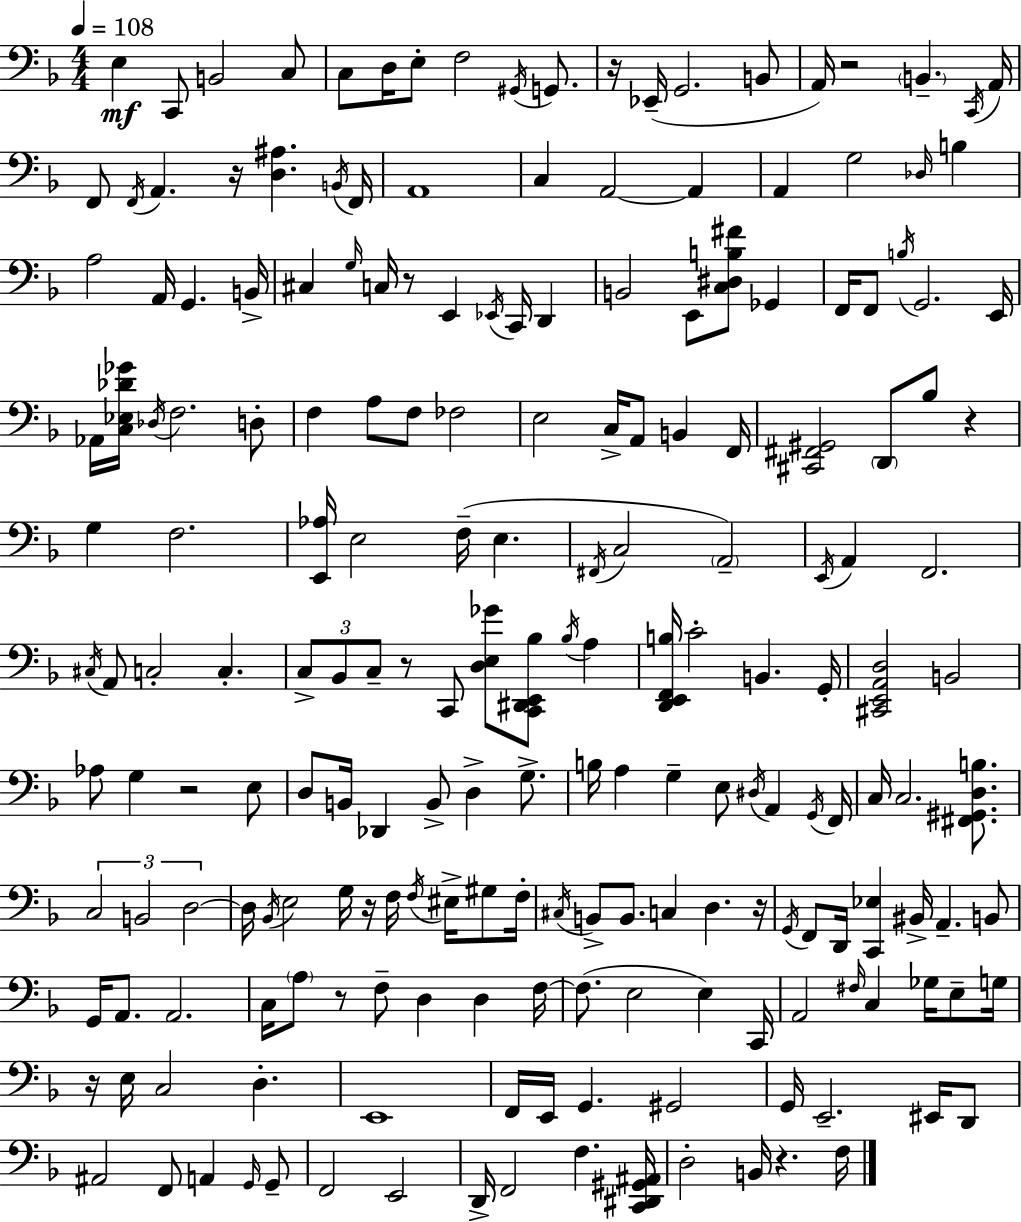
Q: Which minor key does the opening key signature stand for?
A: D minor